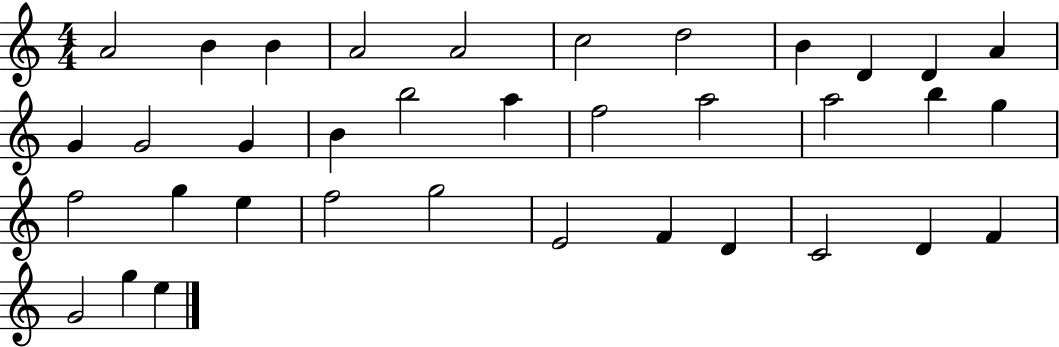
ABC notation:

X:1
T:
M:4/4
L:1/8
K:C
A4 B2 B2 | A4 A4 | c4 d4 | B2 D2 D2 A2 |
G2 G4 G2 | B2 b4 a2 | f4 a4 | a4 b2 g2 |
f4 g2 e2 | f4 g4 | E4 F2 D2 | C4 D2 F2 |
G4 g2 e2 |]